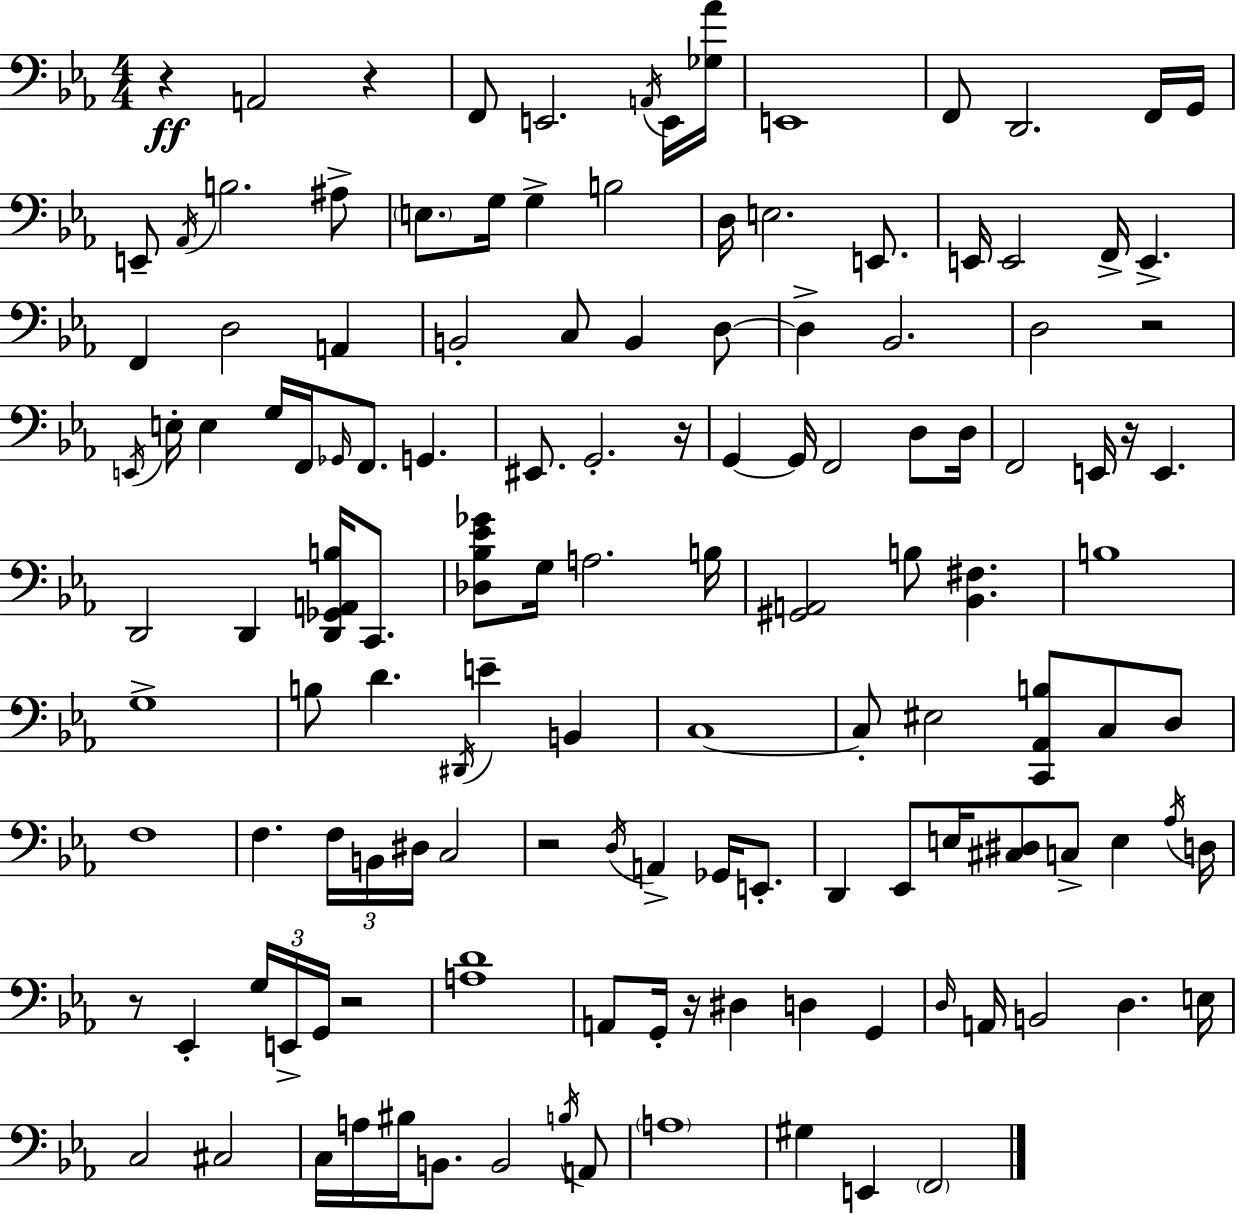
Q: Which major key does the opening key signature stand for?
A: Eb major